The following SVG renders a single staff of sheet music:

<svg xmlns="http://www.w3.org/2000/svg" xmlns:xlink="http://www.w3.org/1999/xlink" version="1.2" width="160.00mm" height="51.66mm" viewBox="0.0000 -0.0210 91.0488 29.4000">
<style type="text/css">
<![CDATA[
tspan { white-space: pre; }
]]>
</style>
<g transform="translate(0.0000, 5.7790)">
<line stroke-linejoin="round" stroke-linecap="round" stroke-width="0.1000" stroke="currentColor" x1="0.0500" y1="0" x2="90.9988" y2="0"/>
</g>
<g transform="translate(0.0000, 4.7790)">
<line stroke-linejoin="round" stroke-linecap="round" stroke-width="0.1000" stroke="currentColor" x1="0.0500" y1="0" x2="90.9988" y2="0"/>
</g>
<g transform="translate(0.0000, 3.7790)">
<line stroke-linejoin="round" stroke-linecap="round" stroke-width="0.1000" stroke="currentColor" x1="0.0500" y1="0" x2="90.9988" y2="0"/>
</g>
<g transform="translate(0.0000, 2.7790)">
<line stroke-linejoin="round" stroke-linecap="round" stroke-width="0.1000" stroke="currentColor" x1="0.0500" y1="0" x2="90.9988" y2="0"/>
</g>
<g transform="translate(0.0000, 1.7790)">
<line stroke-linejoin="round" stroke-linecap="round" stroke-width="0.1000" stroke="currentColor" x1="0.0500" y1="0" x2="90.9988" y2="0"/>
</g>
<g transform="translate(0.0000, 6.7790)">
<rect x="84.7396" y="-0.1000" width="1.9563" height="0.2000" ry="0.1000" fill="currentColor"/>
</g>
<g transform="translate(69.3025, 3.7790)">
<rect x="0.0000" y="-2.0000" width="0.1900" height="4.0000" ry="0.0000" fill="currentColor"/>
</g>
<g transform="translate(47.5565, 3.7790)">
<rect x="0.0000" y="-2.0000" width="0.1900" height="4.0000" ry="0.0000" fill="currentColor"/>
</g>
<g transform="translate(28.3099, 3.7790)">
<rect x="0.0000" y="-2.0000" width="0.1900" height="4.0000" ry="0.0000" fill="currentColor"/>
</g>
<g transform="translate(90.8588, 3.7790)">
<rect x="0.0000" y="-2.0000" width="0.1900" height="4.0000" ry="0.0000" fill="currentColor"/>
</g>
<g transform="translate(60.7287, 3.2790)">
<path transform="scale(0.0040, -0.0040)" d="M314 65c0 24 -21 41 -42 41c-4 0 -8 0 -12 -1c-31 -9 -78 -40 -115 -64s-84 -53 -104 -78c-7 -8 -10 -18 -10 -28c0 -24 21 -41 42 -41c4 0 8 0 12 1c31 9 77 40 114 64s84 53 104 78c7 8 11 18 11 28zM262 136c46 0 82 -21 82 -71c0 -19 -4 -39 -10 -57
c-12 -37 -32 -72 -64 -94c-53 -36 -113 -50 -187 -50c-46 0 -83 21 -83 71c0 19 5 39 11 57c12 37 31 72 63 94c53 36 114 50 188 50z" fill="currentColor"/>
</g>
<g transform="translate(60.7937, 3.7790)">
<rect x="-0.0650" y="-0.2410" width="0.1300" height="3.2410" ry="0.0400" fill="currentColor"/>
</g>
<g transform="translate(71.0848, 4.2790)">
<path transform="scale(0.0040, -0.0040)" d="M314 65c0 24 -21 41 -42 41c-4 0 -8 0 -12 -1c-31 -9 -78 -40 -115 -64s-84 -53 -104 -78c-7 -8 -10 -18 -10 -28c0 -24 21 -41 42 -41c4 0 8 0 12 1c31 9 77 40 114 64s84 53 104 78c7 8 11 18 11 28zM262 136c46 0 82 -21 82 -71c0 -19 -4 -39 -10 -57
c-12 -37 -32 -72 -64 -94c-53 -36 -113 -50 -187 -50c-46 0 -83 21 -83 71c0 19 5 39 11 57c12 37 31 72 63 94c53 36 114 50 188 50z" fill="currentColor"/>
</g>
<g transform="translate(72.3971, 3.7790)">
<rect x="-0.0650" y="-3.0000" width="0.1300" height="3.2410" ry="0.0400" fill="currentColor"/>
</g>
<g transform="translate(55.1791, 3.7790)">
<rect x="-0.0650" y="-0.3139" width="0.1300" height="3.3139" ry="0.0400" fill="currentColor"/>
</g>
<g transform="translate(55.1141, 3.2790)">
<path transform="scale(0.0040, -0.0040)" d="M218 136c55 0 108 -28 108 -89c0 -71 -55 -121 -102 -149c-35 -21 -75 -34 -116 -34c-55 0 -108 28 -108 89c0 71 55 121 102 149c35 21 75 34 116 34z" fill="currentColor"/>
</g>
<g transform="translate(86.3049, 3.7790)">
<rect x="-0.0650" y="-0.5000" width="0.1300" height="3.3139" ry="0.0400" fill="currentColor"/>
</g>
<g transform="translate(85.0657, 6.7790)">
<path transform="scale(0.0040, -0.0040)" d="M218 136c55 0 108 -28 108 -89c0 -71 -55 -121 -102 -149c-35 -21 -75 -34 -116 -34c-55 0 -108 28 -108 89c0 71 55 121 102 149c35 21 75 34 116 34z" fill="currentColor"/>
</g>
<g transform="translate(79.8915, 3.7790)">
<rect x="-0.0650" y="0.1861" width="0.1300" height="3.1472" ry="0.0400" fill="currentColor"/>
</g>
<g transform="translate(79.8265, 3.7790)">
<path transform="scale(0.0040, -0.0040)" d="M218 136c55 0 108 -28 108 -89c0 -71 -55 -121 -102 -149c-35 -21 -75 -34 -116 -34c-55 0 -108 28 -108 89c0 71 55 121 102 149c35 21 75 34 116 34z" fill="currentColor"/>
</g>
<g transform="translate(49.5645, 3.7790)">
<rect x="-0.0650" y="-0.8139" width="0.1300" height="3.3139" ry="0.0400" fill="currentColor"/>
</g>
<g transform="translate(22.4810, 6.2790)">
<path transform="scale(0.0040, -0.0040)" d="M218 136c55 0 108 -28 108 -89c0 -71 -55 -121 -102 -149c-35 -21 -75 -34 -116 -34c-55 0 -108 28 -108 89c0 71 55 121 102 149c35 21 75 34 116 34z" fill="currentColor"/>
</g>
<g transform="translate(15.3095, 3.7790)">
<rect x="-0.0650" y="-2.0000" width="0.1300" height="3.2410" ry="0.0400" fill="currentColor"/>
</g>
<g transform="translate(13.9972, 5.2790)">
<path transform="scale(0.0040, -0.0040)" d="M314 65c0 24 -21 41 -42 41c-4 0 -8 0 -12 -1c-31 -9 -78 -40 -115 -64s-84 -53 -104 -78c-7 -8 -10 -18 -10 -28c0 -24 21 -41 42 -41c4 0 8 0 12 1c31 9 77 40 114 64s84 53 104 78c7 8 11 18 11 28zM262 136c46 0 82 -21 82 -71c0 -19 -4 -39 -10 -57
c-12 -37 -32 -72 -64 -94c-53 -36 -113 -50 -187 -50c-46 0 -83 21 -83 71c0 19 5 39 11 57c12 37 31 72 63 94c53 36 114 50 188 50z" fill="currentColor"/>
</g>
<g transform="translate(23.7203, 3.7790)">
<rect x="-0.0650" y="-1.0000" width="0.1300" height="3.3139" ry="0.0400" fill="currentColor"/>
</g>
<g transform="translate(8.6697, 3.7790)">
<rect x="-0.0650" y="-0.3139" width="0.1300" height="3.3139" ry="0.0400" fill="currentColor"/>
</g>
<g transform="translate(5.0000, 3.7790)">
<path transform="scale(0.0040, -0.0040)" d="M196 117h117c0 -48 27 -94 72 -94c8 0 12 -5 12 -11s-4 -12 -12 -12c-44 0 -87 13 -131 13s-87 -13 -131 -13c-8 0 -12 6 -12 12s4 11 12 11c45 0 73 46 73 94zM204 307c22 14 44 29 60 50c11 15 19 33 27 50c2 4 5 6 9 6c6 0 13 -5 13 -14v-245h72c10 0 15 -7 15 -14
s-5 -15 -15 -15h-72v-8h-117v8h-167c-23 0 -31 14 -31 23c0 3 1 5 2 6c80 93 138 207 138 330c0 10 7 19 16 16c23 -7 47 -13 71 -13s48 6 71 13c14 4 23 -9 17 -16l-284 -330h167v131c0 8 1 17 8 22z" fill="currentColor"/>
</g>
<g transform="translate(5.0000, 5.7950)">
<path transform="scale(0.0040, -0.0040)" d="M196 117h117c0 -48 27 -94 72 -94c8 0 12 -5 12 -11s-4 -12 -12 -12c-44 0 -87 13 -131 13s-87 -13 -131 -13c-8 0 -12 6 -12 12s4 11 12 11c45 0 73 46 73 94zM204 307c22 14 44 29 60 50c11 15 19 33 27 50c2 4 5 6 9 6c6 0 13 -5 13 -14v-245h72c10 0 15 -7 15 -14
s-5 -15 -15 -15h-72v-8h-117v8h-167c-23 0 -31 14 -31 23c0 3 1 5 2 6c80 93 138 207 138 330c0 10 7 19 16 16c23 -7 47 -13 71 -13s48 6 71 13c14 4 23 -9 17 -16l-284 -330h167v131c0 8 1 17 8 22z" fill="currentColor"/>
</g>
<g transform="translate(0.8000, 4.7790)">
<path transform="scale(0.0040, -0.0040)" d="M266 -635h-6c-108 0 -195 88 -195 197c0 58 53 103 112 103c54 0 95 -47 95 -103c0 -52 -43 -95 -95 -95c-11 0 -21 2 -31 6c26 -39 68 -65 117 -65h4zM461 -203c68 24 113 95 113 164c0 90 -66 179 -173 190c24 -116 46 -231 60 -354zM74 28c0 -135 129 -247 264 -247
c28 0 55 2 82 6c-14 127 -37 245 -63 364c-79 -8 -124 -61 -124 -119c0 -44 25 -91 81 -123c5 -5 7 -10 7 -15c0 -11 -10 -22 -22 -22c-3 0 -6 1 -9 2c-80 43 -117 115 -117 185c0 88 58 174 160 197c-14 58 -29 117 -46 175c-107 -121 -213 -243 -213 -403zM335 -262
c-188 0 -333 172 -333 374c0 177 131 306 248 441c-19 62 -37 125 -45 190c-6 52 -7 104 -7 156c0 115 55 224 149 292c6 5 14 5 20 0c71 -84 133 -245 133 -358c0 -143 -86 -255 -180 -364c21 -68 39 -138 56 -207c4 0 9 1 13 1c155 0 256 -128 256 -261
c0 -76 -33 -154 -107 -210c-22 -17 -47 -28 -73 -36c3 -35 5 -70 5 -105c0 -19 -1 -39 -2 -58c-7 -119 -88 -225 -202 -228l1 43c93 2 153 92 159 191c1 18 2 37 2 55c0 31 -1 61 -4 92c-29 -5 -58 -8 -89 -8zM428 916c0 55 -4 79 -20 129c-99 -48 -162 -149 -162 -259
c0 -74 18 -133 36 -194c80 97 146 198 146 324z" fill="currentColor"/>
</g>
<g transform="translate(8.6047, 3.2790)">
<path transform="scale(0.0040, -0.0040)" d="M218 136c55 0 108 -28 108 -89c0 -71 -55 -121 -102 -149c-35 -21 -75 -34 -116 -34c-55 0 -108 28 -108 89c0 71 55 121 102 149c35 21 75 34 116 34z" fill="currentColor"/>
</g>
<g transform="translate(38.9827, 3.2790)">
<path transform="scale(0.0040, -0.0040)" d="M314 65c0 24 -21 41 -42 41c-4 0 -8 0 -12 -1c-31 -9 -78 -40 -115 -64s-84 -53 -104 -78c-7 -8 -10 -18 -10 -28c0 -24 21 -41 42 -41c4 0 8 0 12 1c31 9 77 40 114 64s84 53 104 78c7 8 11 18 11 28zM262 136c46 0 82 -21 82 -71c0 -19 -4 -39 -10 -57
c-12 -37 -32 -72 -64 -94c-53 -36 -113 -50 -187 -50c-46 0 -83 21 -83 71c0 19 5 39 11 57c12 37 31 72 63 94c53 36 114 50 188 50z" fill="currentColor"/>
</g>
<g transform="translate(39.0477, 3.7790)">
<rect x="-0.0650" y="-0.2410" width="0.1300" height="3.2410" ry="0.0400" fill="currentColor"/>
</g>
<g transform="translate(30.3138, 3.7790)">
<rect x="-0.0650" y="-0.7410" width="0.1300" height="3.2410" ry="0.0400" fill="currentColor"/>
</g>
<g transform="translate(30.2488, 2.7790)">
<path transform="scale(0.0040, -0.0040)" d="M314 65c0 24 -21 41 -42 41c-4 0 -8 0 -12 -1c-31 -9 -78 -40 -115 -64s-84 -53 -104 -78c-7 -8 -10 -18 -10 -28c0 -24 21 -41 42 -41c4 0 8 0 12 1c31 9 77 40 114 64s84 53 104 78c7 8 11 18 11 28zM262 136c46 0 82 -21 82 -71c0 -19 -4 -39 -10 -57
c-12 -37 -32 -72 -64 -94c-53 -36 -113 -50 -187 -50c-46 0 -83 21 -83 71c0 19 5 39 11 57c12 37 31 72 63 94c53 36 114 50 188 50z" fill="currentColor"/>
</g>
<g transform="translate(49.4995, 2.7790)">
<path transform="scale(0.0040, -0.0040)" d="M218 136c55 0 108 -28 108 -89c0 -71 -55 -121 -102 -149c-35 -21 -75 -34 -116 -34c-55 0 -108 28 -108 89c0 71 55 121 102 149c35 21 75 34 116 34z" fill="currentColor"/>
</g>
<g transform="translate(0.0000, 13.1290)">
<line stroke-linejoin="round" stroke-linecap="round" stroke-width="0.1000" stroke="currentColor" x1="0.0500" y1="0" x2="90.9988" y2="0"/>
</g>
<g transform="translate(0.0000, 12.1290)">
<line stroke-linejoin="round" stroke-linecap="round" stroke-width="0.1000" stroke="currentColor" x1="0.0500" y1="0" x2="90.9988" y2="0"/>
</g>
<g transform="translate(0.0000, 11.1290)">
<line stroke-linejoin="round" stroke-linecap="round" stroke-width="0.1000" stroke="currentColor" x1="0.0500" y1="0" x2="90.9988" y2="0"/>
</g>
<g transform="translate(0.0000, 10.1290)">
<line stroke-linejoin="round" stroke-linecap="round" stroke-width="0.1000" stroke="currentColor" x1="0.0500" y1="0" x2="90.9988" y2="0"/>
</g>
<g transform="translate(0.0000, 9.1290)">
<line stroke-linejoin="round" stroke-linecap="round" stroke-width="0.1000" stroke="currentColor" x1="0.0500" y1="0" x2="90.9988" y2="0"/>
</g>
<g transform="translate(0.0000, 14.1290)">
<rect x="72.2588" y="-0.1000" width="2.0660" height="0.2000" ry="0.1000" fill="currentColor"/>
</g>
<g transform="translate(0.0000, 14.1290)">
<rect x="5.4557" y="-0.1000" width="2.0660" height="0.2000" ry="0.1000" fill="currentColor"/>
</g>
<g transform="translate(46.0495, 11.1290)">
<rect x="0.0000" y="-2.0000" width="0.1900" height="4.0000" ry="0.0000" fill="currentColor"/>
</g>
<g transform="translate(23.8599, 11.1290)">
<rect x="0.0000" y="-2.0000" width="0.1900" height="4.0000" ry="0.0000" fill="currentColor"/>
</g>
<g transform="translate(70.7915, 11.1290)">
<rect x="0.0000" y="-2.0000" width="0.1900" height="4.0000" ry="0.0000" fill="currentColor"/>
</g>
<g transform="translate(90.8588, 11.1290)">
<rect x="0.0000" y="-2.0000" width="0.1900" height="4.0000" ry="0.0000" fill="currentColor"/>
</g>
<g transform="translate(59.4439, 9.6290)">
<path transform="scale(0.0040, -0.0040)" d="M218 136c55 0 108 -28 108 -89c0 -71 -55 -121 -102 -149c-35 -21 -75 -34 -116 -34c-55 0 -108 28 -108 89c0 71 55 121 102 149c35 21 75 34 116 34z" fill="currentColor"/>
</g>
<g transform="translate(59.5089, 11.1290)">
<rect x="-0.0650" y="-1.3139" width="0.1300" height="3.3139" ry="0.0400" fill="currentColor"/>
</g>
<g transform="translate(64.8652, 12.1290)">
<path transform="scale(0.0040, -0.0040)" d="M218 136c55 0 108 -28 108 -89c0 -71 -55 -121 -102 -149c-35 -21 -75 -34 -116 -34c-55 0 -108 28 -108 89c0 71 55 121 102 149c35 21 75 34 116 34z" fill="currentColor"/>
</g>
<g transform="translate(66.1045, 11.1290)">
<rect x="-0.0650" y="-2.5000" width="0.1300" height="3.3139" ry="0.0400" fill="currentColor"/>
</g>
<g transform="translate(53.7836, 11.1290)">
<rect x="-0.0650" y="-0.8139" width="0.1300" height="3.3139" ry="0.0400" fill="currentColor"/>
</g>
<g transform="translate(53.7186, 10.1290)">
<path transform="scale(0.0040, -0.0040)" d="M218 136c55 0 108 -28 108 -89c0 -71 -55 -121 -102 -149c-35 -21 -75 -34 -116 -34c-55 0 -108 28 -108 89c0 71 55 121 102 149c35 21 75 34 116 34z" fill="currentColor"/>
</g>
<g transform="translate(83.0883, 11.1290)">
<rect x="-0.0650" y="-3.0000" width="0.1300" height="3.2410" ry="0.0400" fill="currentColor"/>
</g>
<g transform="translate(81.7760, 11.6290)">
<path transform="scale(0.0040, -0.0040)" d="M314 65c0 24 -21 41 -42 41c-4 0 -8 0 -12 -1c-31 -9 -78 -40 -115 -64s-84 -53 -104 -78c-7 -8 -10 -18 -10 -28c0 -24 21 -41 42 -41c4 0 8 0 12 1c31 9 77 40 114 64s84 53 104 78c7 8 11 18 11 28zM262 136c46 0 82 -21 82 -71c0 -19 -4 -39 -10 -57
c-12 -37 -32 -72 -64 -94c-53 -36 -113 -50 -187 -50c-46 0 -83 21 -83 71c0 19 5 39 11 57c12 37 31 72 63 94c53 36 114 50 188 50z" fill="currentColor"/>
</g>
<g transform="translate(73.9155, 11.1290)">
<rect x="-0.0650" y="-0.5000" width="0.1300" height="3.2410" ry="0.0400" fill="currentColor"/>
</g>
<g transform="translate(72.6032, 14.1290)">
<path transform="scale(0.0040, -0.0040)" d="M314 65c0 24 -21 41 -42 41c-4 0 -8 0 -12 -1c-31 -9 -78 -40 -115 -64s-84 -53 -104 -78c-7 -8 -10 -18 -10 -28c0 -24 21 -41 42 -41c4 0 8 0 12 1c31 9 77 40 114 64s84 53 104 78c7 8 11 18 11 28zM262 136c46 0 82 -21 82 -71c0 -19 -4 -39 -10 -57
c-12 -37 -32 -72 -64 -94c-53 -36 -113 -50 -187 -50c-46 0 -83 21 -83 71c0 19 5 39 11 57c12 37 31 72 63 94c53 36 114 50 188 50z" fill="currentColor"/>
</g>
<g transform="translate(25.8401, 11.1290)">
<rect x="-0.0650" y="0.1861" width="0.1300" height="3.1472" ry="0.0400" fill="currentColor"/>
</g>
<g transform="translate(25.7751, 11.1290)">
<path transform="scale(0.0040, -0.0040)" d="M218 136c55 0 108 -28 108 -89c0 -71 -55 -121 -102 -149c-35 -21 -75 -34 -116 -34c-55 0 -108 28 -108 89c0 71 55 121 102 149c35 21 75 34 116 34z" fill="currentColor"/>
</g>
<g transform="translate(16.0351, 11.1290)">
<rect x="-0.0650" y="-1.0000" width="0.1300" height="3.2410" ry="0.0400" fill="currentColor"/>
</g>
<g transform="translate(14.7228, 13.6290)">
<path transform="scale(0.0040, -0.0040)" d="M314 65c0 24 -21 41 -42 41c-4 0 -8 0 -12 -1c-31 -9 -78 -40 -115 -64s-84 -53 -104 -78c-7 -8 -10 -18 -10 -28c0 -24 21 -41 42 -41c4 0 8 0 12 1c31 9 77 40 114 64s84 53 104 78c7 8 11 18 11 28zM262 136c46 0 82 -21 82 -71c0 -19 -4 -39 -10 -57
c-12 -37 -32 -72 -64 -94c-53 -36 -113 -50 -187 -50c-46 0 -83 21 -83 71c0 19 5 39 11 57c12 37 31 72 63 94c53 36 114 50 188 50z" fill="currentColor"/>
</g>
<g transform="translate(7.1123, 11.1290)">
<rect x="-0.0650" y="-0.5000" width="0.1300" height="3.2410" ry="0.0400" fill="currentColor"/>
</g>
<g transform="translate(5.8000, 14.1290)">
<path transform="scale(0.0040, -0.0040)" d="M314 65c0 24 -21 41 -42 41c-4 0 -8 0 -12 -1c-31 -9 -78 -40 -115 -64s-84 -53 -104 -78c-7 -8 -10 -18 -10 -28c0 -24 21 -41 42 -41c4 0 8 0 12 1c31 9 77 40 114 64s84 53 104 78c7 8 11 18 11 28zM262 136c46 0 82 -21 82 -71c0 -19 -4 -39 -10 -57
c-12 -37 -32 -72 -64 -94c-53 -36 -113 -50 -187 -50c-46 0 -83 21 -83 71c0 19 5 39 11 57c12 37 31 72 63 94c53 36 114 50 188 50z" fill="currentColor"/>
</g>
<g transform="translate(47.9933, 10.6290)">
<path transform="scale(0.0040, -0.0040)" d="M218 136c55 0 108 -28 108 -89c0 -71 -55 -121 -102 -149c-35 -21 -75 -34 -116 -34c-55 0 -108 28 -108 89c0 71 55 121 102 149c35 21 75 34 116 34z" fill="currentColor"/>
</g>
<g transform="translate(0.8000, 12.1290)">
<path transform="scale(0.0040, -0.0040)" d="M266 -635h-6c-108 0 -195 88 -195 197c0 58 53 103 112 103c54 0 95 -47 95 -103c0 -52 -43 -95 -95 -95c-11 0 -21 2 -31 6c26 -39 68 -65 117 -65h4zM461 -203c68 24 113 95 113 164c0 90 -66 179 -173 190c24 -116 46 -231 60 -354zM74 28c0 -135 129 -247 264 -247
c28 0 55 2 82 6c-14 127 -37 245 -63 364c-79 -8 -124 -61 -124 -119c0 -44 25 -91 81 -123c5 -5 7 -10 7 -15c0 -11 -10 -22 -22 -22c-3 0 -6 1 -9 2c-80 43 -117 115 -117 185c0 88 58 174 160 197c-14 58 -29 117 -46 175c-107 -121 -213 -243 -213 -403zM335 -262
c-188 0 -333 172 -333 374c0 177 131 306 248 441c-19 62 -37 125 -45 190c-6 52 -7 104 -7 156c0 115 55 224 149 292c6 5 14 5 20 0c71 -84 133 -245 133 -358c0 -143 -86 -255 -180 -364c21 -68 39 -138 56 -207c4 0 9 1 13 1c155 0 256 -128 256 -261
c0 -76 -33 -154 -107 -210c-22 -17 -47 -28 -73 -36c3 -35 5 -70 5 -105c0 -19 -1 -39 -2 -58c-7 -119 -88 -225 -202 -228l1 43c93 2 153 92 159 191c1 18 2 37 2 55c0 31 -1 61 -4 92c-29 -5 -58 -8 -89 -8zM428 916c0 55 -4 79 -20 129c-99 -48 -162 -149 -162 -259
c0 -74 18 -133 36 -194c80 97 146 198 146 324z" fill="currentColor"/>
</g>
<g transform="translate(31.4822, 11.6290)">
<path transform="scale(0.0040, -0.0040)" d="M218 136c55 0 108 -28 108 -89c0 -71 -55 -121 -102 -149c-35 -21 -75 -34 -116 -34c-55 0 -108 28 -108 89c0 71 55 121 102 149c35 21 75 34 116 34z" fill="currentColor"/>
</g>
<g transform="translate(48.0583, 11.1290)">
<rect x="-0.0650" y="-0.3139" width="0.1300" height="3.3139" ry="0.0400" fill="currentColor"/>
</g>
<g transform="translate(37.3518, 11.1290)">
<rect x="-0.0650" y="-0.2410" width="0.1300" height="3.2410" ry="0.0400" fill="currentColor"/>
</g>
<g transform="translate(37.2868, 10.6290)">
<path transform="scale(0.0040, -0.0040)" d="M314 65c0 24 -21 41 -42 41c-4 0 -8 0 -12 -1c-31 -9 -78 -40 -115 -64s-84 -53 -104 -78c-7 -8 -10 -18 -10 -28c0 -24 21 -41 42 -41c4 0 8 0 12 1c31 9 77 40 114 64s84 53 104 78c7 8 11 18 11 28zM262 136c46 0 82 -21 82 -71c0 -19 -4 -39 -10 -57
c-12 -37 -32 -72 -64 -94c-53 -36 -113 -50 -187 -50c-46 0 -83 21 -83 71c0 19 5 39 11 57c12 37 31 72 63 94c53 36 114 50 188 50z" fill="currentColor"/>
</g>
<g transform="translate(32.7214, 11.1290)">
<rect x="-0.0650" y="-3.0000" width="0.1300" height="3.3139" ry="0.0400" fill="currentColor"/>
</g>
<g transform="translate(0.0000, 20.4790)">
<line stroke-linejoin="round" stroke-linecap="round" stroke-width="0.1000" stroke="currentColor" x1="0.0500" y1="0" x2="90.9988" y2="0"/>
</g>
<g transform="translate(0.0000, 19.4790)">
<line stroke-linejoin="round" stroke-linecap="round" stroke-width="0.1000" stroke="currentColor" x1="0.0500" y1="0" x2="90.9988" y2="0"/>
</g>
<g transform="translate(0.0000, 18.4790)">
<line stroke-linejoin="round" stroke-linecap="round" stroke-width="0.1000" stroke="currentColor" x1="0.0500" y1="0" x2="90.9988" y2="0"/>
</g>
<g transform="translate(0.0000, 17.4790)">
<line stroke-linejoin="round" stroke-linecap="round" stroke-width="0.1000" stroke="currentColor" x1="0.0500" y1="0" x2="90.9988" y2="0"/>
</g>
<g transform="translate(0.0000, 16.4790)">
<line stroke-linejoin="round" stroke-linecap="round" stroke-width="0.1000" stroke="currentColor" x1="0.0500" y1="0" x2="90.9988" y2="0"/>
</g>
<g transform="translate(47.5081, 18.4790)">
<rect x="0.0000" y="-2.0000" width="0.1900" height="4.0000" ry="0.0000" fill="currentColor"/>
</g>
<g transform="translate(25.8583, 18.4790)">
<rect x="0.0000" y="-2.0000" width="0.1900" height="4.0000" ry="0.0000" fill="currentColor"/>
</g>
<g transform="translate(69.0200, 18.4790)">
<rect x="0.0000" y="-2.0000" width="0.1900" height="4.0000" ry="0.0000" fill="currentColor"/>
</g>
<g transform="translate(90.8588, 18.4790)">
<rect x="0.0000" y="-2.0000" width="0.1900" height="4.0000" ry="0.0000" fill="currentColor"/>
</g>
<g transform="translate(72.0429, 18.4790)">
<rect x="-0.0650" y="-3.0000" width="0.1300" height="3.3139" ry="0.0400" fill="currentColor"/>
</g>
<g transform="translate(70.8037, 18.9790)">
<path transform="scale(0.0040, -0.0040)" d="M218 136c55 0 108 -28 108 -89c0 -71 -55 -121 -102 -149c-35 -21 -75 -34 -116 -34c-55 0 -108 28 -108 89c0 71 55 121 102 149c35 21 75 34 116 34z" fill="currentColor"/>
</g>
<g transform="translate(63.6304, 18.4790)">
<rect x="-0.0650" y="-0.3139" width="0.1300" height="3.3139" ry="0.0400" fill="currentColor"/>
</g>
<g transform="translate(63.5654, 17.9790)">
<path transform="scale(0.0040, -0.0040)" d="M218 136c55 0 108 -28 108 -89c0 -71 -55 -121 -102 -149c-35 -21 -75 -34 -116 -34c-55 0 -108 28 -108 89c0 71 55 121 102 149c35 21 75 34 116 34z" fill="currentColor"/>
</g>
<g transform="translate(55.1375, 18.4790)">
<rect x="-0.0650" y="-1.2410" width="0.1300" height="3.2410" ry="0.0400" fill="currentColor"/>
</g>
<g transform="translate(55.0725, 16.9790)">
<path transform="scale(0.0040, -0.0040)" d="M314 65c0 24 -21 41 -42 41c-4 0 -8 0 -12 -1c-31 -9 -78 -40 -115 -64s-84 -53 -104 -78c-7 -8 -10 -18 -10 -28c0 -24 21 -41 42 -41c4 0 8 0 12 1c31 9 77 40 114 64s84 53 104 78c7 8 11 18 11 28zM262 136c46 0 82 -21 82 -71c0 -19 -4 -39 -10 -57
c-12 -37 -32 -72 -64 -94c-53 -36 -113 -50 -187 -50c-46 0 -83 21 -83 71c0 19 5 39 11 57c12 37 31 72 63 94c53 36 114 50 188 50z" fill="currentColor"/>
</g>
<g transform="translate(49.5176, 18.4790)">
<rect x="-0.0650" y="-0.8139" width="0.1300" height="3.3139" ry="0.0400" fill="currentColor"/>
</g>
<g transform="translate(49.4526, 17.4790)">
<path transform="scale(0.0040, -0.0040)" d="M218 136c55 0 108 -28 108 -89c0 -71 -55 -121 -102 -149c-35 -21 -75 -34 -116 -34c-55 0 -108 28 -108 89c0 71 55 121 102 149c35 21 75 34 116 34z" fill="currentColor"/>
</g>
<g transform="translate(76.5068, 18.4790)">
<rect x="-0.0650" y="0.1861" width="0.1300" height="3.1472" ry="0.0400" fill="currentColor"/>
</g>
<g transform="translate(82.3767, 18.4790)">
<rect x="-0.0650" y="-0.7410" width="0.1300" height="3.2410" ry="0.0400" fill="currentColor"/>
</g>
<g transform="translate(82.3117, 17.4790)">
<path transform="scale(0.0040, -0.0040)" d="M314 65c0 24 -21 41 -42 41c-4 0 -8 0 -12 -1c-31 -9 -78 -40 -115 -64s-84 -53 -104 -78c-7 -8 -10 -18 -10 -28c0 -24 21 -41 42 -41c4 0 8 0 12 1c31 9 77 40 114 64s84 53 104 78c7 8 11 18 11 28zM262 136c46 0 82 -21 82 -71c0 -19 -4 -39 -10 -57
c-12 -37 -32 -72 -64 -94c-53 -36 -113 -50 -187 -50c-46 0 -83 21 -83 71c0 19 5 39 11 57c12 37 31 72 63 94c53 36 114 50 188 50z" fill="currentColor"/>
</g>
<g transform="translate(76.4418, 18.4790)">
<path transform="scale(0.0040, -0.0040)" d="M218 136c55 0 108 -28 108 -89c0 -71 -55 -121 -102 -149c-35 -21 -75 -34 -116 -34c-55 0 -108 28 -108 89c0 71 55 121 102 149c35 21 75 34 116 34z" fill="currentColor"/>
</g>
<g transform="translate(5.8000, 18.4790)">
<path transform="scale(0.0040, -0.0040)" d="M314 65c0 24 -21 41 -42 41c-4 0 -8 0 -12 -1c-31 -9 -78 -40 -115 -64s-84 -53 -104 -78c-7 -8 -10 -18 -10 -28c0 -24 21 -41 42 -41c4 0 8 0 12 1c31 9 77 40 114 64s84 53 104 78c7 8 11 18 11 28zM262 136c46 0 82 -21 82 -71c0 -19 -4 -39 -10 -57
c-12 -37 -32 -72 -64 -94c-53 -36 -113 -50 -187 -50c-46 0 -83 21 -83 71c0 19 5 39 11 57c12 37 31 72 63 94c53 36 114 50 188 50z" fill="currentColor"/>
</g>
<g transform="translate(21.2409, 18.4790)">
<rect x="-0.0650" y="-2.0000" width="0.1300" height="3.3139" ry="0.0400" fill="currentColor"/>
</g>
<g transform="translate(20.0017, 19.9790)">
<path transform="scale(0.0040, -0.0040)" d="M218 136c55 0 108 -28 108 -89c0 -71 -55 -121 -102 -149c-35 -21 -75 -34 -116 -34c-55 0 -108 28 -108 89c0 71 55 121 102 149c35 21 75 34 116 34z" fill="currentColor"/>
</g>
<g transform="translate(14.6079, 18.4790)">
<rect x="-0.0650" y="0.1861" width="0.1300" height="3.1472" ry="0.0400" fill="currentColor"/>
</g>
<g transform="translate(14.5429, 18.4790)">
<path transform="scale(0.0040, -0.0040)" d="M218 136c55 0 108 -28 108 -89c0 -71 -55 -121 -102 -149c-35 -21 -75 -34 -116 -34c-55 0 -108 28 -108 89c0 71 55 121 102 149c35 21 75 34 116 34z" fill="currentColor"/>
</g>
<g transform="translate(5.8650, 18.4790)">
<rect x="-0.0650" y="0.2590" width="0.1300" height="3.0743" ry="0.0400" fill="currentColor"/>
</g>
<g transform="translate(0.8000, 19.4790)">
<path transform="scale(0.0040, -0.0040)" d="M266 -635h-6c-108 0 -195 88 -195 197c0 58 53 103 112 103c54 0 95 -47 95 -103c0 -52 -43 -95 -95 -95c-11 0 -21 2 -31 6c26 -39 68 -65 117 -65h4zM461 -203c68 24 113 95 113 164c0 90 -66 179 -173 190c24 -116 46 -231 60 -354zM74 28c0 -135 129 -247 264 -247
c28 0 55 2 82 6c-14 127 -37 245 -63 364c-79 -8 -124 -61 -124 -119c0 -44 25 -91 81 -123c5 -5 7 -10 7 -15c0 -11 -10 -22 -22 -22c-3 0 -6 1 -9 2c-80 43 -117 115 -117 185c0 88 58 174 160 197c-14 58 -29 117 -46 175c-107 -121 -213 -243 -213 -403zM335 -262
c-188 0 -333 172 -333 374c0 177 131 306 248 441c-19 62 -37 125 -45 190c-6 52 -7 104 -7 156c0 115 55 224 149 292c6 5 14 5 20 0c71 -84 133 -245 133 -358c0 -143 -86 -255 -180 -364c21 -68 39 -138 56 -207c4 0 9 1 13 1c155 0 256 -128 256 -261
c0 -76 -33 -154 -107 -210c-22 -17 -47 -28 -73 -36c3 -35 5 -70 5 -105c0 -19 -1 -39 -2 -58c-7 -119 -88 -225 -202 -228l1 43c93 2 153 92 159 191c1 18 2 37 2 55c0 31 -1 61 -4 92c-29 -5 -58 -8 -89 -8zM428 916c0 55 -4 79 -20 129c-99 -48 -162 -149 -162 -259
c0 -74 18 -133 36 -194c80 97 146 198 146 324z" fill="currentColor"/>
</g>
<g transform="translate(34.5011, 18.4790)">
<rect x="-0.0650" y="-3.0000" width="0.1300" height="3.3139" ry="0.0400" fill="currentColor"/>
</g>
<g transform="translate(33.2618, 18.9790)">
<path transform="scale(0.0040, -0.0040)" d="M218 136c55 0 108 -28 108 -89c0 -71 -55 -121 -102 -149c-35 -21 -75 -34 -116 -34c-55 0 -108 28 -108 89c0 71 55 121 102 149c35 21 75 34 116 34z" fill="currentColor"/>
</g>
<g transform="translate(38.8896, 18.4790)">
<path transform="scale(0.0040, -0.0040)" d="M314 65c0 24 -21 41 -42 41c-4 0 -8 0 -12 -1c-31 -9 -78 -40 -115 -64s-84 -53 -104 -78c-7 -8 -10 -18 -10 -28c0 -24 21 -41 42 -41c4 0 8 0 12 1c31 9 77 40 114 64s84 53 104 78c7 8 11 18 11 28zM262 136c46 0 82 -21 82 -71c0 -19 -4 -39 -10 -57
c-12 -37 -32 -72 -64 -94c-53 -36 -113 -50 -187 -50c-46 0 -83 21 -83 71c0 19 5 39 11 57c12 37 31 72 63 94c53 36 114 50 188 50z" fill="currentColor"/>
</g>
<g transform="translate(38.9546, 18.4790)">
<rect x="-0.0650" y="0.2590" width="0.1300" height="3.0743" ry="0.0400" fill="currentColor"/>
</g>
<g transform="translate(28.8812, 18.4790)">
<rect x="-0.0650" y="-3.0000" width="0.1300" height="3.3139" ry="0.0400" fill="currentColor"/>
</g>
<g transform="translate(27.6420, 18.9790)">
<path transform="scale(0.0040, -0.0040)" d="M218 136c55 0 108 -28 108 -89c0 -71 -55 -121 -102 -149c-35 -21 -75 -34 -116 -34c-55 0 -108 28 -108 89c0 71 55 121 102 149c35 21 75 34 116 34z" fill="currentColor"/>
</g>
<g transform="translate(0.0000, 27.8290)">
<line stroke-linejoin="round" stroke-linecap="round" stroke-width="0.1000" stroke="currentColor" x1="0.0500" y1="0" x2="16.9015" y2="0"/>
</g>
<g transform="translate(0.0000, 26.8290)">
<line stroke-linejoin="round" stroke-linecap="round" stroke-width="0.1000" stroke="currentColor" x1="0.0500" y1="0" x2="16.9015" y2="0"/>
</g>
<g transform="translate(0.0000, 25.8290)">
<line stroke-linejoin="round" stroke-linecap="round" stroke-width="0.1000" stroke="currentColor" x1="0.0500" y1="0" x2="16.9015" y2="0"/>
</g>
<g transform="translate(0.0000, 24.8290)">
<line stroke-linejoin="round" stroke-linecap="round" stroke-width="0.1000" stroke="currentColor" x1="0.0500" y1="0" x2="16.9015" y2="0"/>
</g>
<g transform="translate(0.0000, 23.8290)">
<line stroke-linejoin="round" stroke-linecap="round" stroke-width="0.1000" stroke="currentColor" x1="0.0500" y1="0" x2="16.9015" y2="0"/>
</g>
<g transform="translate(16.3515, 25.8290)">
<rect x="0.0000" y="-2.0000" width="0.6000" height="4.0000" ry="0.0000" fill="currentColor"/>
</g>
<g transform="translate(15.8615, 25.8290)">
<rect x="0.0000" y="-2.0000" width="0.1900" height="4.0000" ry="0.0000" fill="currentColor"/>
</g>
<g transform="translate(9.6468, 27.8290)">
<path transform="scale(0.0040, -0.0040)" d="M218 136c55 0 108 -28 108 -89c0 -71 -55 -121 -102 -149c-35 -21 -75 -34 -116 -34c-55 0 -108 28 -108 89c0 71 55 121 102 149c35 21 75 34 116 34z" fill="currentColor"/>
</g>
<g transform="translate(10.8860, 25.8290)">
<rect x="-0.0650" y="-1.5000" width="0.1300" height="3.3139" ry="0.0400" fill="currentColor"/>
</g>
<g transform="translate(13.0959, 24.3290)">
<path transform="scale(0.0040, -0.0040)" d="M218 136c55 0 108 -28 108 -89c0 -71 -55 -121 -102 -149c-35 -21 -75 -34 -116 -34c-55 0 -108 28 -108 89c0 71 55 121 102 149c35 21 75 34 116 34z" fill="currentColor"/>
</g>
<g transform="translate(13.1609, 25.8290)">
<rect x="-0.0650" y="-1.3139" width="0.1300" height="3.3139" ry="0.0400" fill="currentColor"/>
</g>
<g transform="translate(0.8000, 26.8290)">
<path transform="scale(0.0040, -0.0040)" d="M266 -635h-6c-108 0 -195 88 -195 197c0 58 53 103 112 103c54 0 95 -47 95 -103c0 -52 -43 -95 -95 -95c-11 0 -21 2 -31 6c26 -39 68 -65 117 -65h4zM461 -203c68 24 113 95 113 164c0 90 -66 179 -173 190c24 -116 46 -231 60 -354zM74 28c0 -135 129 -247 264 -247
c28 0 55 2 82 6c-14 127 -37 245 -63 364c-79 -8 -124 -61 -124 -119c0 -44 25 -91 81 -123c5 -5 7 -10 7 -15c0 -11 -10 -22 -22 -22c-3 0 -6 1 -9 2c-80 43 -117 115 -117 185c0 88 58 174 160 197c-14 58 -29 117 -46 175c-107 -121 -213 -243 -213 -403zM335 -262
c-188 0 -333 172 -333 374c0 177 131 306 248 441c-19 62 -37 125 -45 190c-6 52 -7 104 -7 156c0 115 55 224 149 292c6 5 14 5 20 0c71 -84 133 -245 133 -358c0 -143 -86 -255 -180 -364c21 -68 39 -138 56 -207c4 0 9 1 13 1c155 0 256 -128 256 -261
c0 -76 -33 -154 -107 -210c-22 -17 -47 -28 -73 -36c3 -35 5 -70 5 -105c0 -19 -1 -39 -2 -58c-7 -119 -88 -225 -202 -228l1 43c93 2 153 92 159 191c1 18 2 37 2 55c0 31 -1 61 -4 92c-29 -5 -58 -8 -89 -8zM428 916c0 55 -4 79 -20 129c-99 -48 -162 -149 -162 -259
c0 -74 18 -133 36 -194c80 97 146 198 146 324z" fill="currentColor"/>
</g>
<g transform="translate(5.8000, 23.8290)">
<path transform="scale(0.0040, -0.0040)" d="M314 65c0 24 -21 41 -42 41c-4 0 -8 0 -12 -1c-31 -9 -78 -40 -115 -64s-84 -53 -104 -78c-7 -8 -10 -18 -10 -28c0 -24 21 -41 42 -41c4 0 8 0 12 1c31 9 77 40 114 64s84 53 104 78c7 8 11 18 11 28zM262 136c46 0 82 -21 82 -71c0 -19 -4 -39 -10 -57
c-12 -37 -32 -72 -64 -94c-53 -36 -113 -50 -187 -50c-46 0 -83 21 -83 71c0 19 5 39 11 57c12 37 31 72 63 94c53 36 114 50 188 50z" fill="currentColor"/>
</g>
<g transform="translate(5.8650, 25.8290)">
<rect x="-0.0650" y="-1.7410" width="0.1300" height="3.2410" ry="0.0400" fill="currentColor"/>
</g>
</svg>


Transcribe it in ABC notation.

X:1
T:
M:4/4
L:1/8
K:C
c2 F4 D2 | d4 c4 | d2 c2 c4 | A4 B2 C2 |
C4 D4 | B2 A2 c4 | c2 d2 e2 G2 | C4 A4 |
B4 B2 F2 | A2 A2 B4 | d2 e4 c2 | A2 B2 d4 |
f4 E2 e2 |]